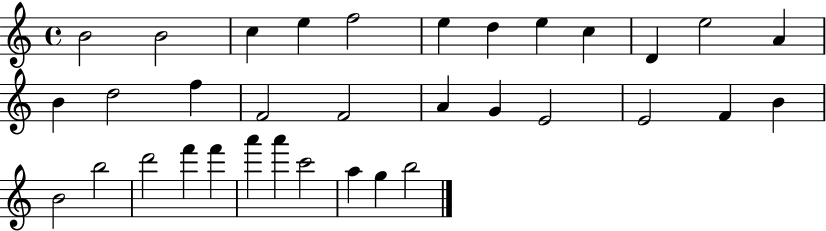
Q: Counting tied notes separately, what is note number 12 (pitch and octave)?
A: A4